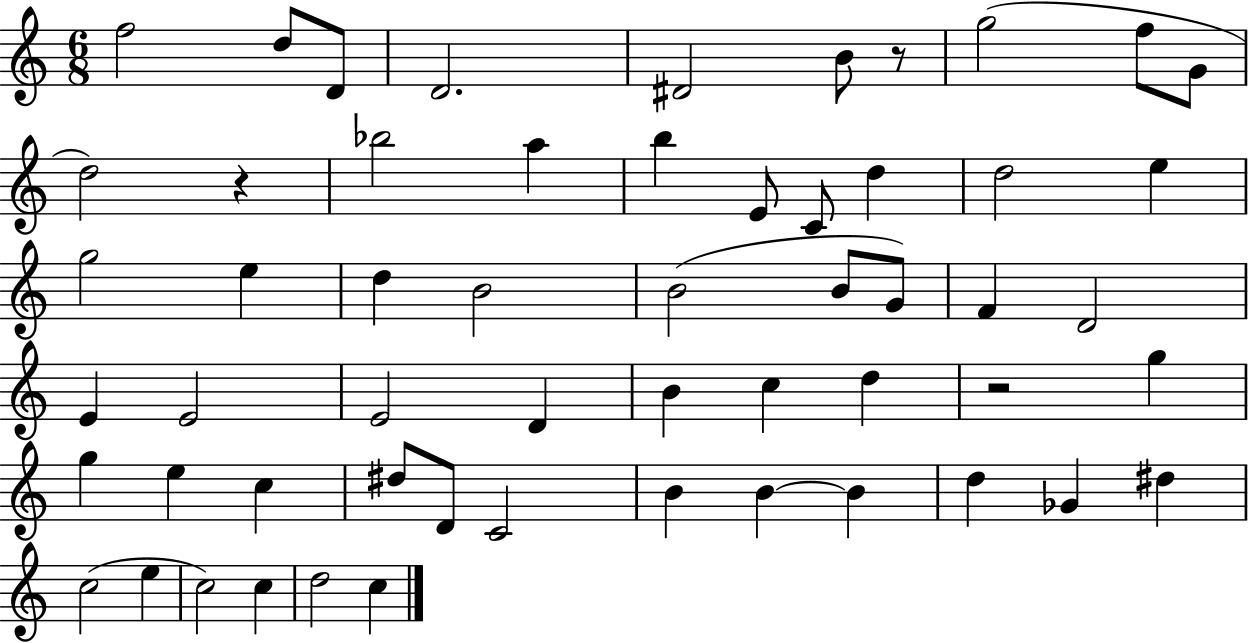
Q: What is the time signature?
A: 6/8